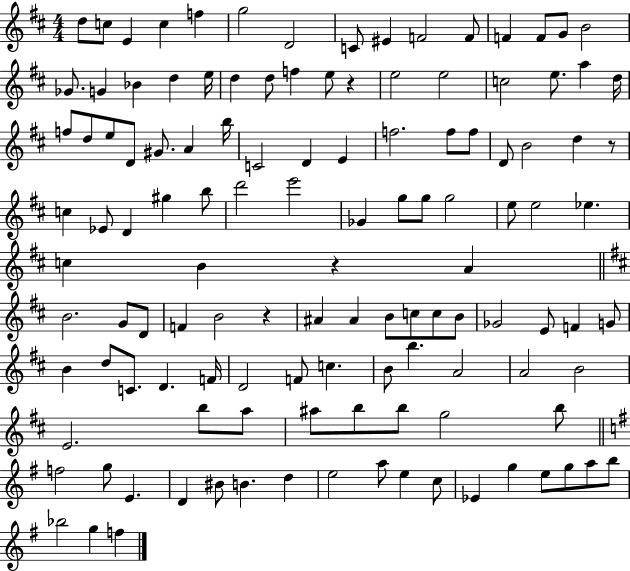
D5/e C5/e E4/q C5/q F5/q G5/h D4/h C4/e E#4/q F4/h F4/e F4/q F4/e G4/e B4/h Gb4/e. G4/q Bb4/q D5/q E5/s D5/q D5/e F5/q E5/e R/q E5/h E5/h C5/h E5/e. A5/q D5/s F5/e D5/e E5/e D4/e G#4/e. A4/q B5/s C4/h D4/q E4/q F5/h. F5/e F5/e D4/e B4/h D5/q R/e C5/q Eb4/e D4/q G#5/q B5/e D6/h E6/h Gb4/q G5/e G5/e G5/h E5/e E5/h Eb5/q. C5/q B4/q R/q A4/q B4/h. G4/e D4/e F4/q B4/h R/q A#4/q A#4/q B4/e C5/e C5/e B4/e Gb4/h E4/e F4/q G4/e B4/q D5/e C4/e. D4/q. F4/s D4/h F4/e C5/q. B4/e B5/q. A4/h A4/h B4/h E4/h. B5/e A5/e A#5/e B5/e B5/e G5/h B5/e F5/h G5/e E4/q. D4/q B#4/e B4/q. D5/q E5/h A5/e E5/q C5/e Eb4/q G5/q E5/e G5/e A5/e B5/e Bb5/h G5/q F5/q